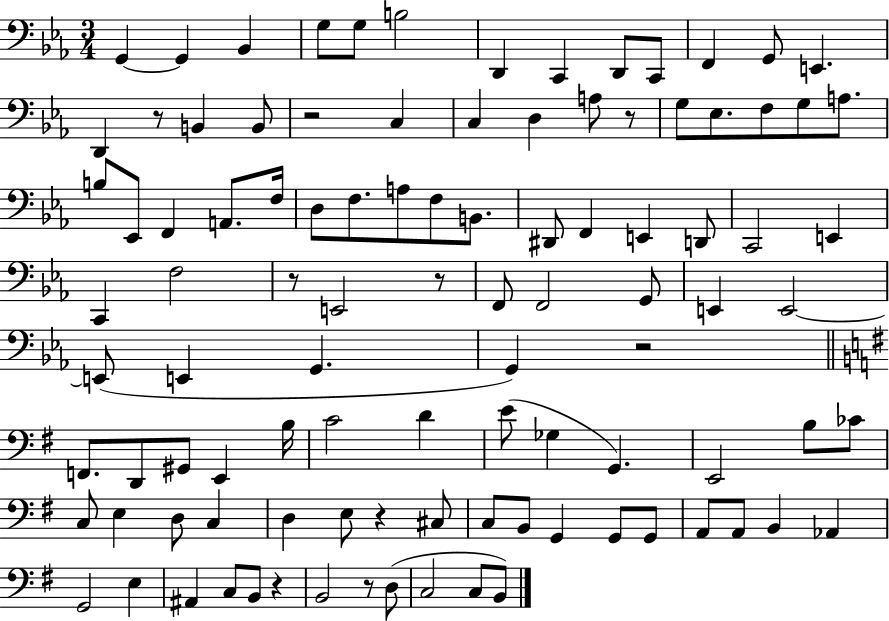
{
  \clef bass
  \numericTimeSignature
  \time 3/4
  \key ees \major
  g,4~ g,4 bes,4 | g8 g8 b2 | d,4 c,4 d,8 c,8 | f,4 g,8 e,4. | \break d,4 r8 b,4 b,8 | r2 c4 | c4 d4 a8 r8 | g8 ees8. f8 g8 a8. | \break b8 ees,8 f,4 a,8. f16 | d8 f8. a8 f8 b,8. | dis,8 f,4 e,4 d,8 | c,2 e,4 | \break c,4 f2 | r8 e,2 r8 | f,8 f,2 g,8 | e,4 e,2~ | \break e,8( e,4 g,4. | g,4) r2 | \bar "||" \break \key g \major f,8. d,8 gis,8 e,4 b16 | c'2 d'4 | e'8( ges4 g,4.) | e,2 b8 ces'8 | \break c8 e4 d8 c4 | d4 e8 r4 cis8 | c8 b,8 g,4 g,8 g,8 | a,8 a,8 b,4 aes,4 | \break g,2 e4 | ais,4 c8 b,8 r4 | b,2 r8 d8( | c2 c8 b,8) | \break \bar "|."
}